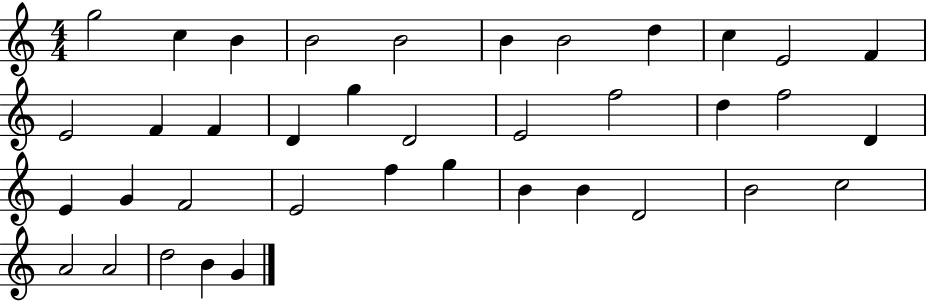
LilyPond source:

{
  \clef treble
  \numericTimeSignature
  \time 4/4
  \key c \major
  g''2 c''4 b'4 | b'2 b'2 | b'4 b'2 d''4 | c''4 e'2 f'4 | \break e'2 f'4 f'4 | d'4 g''4 d'2 | e'2 f''2 | d''4 f''2 d'4 | \break e'4 g'4 f'2 | e'2 f''4 g''4 | b'4 b'4 d'2 | b'2 c''2 | \break a'2 a'2 | d''2 b'4 g'4 | \bar "|."
}